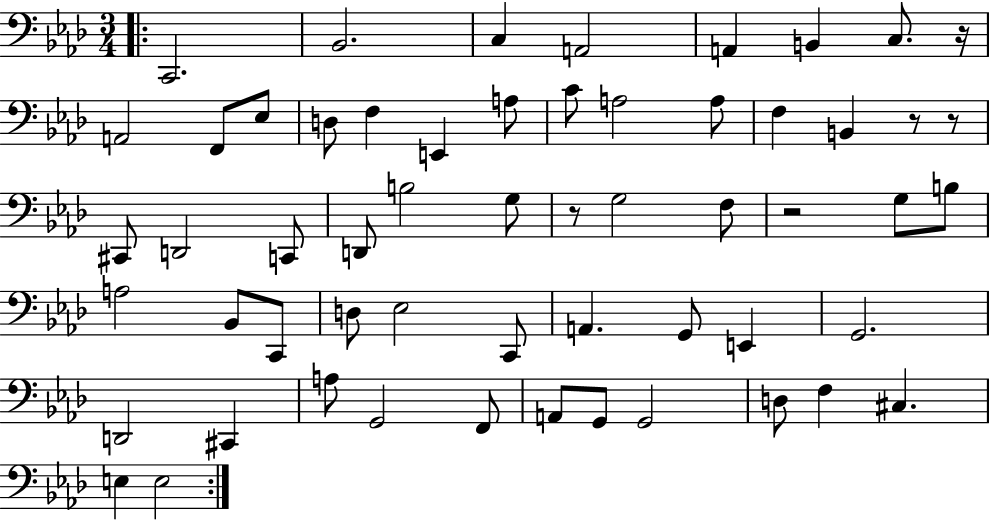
X:1
T:
M:3/4
L:1/8
K:Ab clef=bass
|: C,,6 | B,,6 | C,2 =A,,4 | =A,,2 =B,,2 C,3/2 z/2 |
=A,,4 F,, E, | =D, F,2 =E,,2 =A, | C =A,4 =A, | F,2 =B,,2 z z |
^C,, =D,,4 =C,, | =D,, =B,4 G, | z G,4 F, | z4 G, =B, |
=A,4 B,, C,, | =D, E,4 C,, | =A,,3 G,, =E,,2 | G,,6 |
=D,,4 ^C,,2 | =A, G,,4 F,, | =A,, G,, G,,4 | =D, F,2 ^C,3 |
=E,2 =E,4 :|